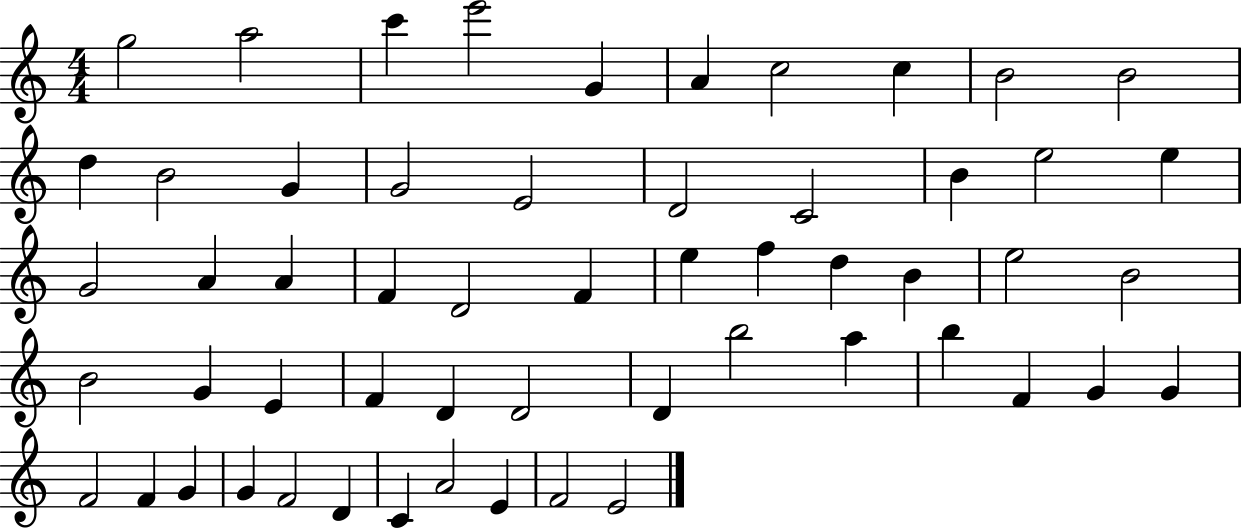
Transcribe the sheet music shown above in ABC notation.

X:1
T:
M:4/4
L:1/8
K:C
g4 a4 | c'2 e'4 G2 | A2 c4 c2 | B4 B4 |
d2 B4 G2 | G4 E4 | D4 C4 | B2 e4 e2 |
G4 A2 A2 | F2 D4 F2 | e2 f2 d2 B2 | e4 B4 |
B4 G2 E2 | F2 D2 D4 | D2 b4 a2 | b2 F2 G2 G2 |
F4 F2 G2 | G2 F4 D2 | C2 A4 E2 | F4 E4 |]